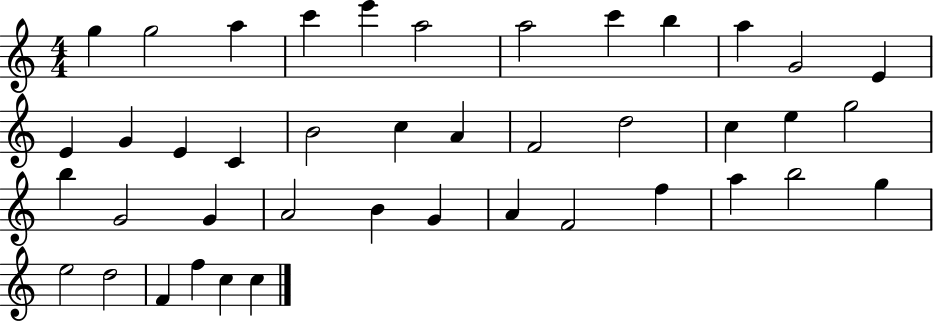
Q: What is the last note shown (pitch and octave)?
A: C5